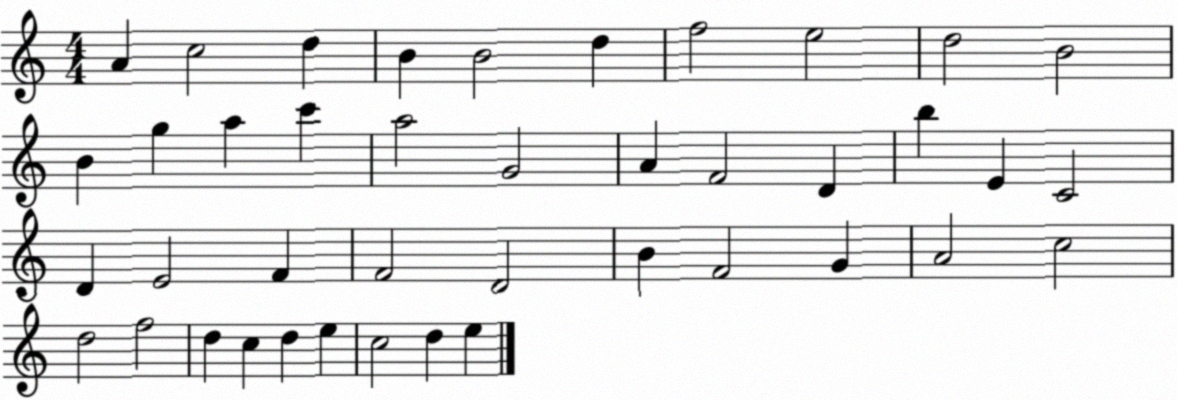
X:1
T:
M:4/4
L:1/8
K:C
A2 c4 d2 | B2 B4 d2 | f4 e4 | d4 B4 |
B2 g2 a2 c'2 | a4 G4 | A2 F4 D2 | b2 E2 C4 |
D2 E4 F2 | F4 D4 | B2 F4 G2 | A4 c4 |
d4 f4 | d2 c2 d2 e2 | c4 d2 e2 |]